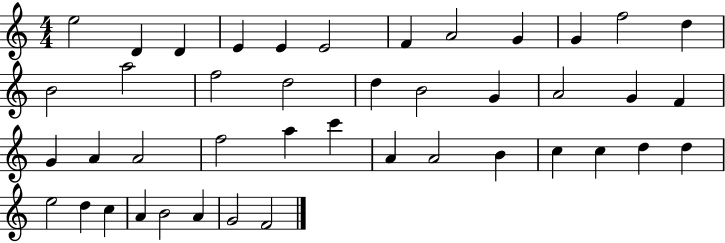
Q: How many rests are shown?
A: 0